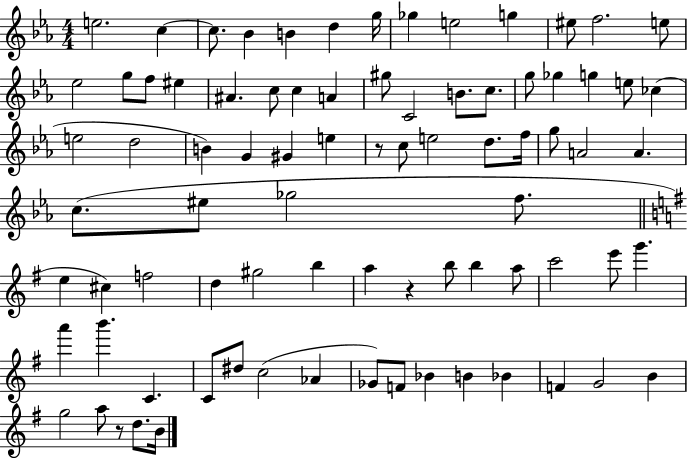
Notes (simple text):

E5/h. C5/q C5/e. Bb4/q B4/q D5/q G5/s Gb5/q E5/h G5/q E#5/e F5/h. E5/e Eb5/h G5/e F5/e E#5/q A#4/q. C5/e C5/q A4/q G#5/e C4/h B4/e. C5/e. G5/e Gb5/q G5/q E5/e Cb5/q E5/h D5/h B4/q G4/q G#4/q E5/q R/e C5/e E5/h D5/e. F5/s G5/e A4/h A4/q. C5/e. E#5/e Gb5/h F5/e. E5/q C#5/q F5/h D5/q G#5/h B5/q A5/q R/q B5/e B5/q A5/e C6/h E6/e G6/q. A6/q B6/q. C4/q. C4/e D#5/e C5/h Ab4/q Gb4/e F4/e Bb4/q B4/q Bb4/q F4/q G4/h B4/q G5/h A5/e R/e D5/e. B4/s